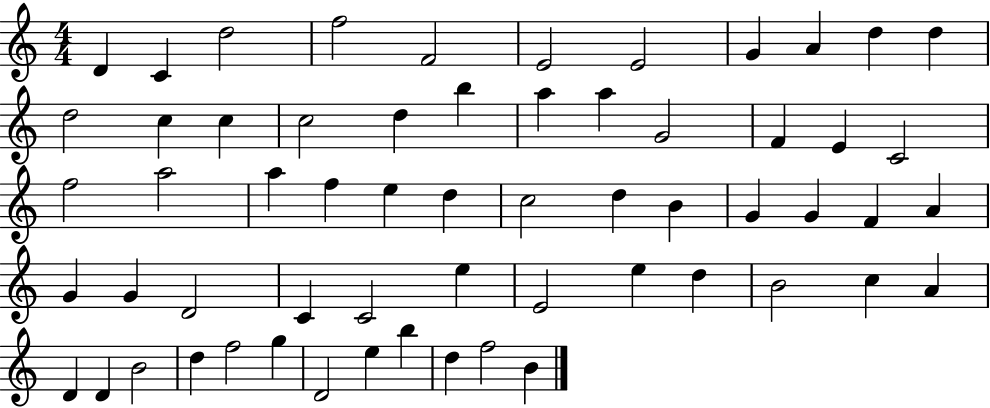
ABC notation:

X:1
T:
M:4/4
L:1/8
K:C
D2 C2 d4 | f4 F4 | E4 E4 | G2 A2 d2 d2 |
d4 c2 c2 | c4 d2 b2 | a2 a2 G4 | F2 E2 C4 |
f4 a4 | a2 f2 e2 d2 | c4 d2 B2 | G2 G2 F2 A2 |
G2 G2 D4 | C2 C4 e2 | E4 e2 d2 | B4 c2 A2 |
D2 D2 B4 | d2 f4 g2 | D4 e2 b2 | d2 f4 B2 |]